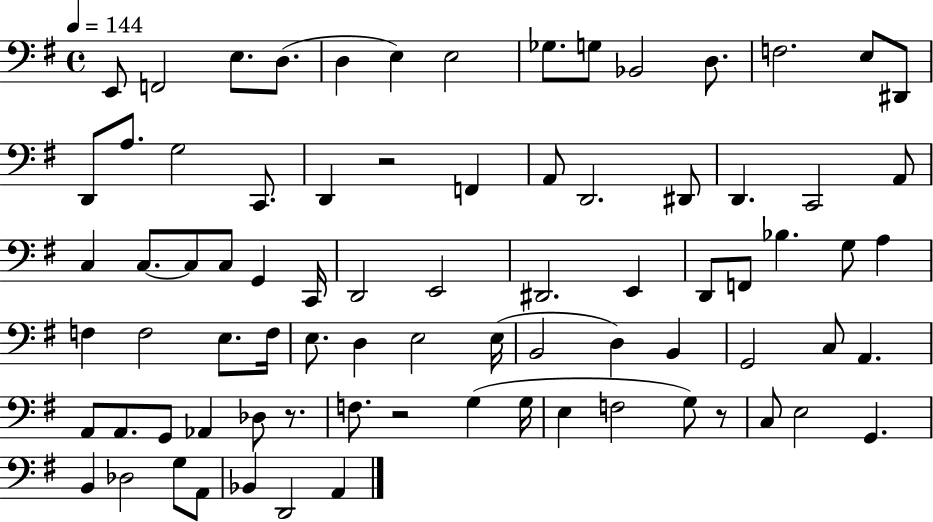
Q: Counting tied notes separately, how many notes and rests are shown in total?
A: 80